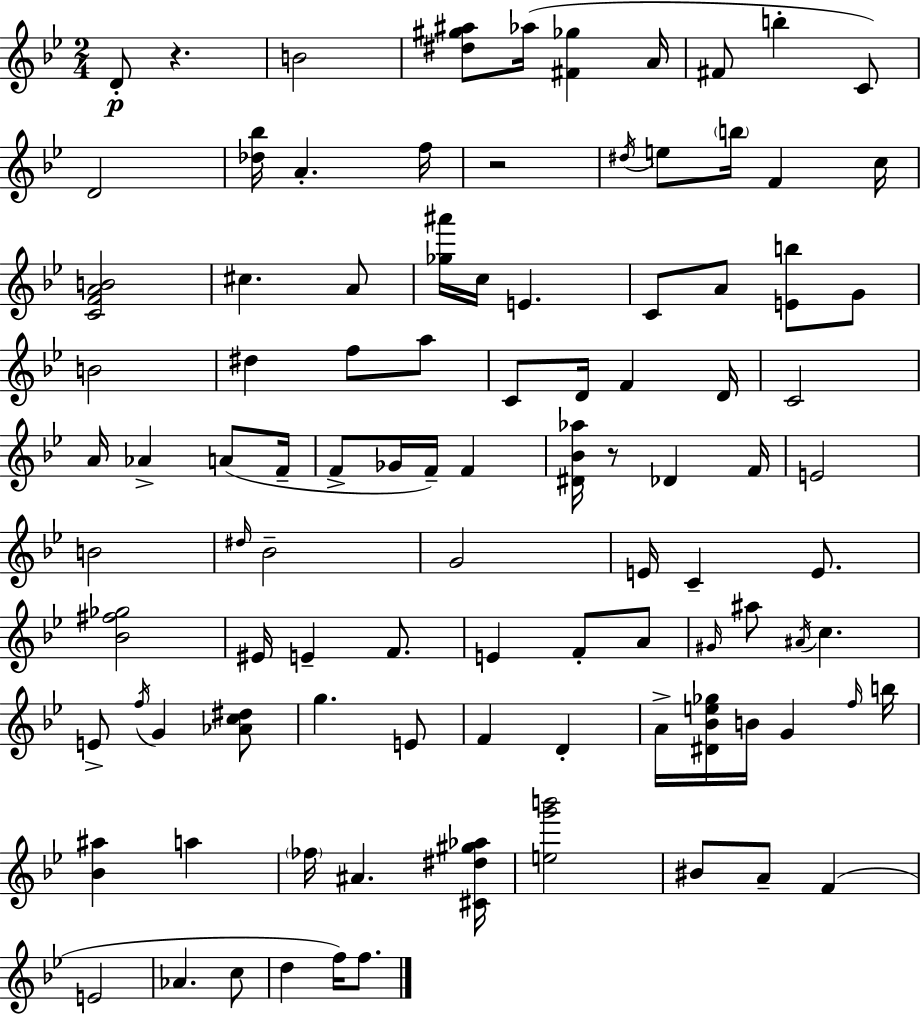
D4/e R/q. B4/h [D#5,G#5,A#5]/e Ab5/s [F#4,Gb5]/q A4/s F#4/e B5/q C4/e D4/h [Db5,Bb5]/s A4/q. F5/s R/h {D#5/s} E5/e B5/s F4/q C5/s [C4,F4,A4,B4]/h C#5/q. A4/e [Gb5,A#6]/s C5/s E4/q. C4/e A4/e [E4,B5]/e G4/e B4/h D#5/q F5/e A5/e C4/e D4/s F4/q D4/s C4/h A4/s Ab4/q A4/e F4/s F4/e Gb4/s F4/s F4/q [D#4,Bb4,Ab5]/s R/e Db4/q F4/s E4/h B4/h {D#5/s} Bb4/h G4/h E4/s C4/q E4/e. [Bb4,F#5,Gb5]/h E#4/s E4/q F4/e. E4/q F4/e A4/e {G#4/s} A#5/e {A#4/s} C5/q. E4/e {F5/s} G4/q [Ab4,C5,D#5]/e G5/q. E4/e F4/q D4/q A4/s [D#4,Bb4,E5,Gb5]/s B4/s G4/q {F5/s} B5/s [Bb4,A#5]/q A5/q Fb5/s A#4/q. [C#4,D#5,G#5,Ab5]/s [E5,G6,B6]/h B#4/e A4/e F4/q E4/h Ab4/q. C5/e D5/q F5/s F5/e.